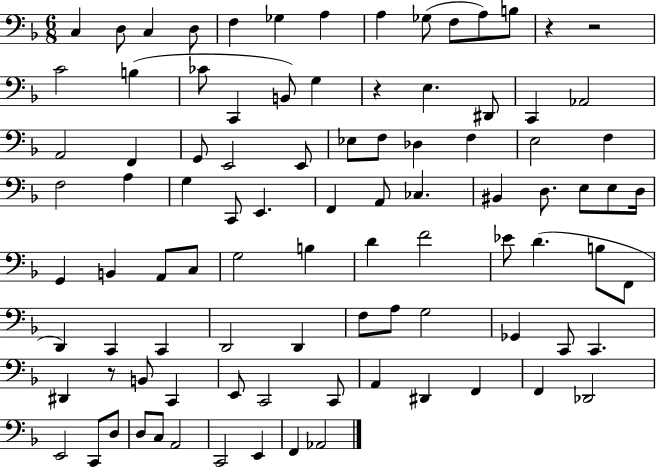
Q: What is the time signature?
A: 6/8